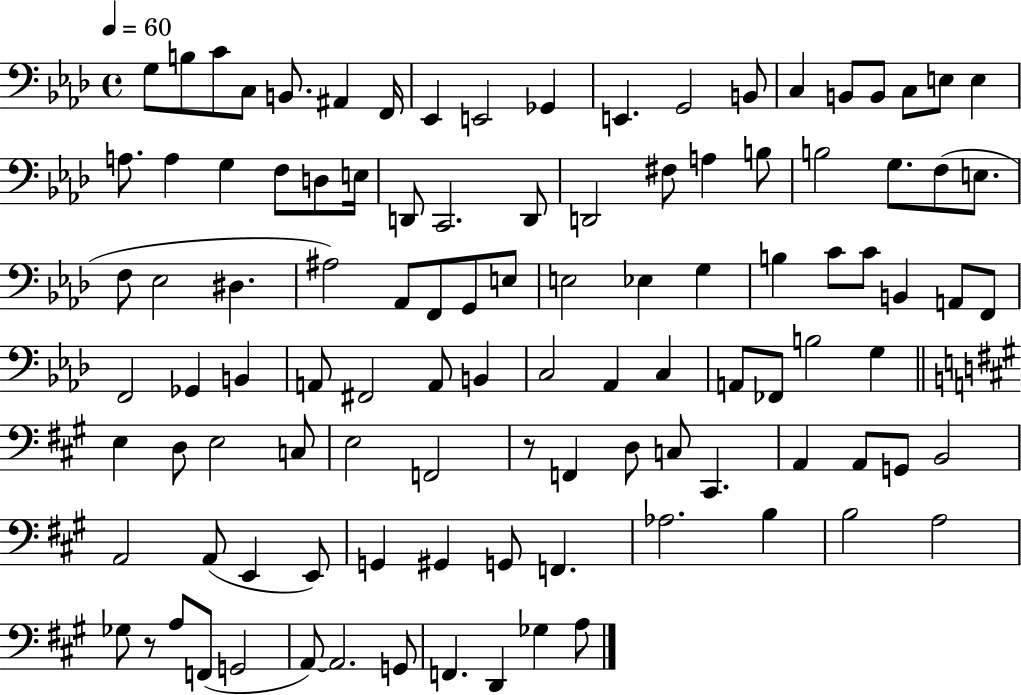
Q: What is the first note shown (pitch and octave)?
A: G3